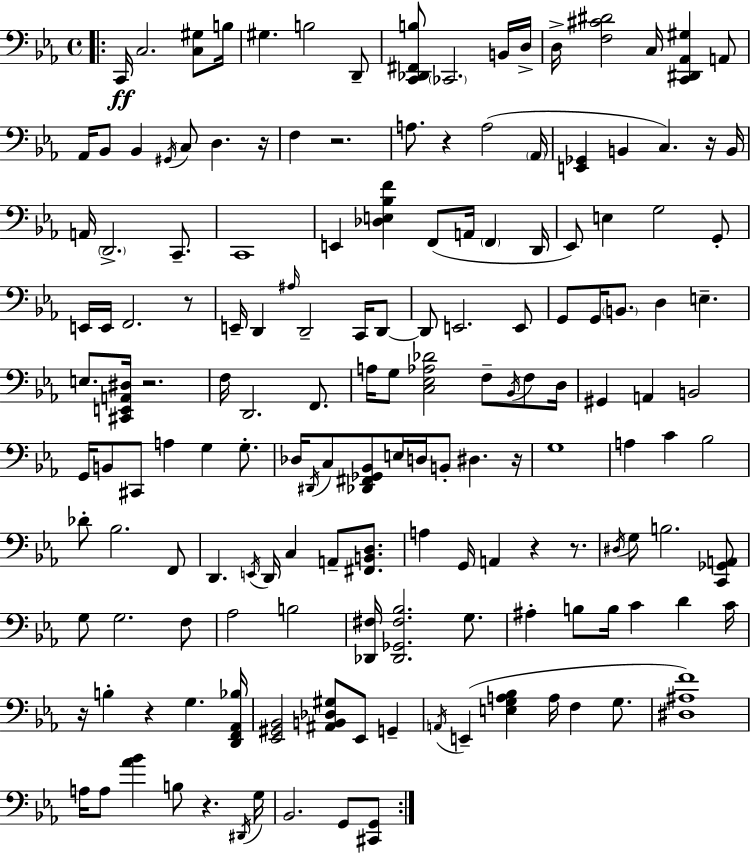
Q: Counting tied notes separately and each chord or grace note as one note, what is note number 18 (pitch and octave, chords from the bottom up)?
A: Bb2